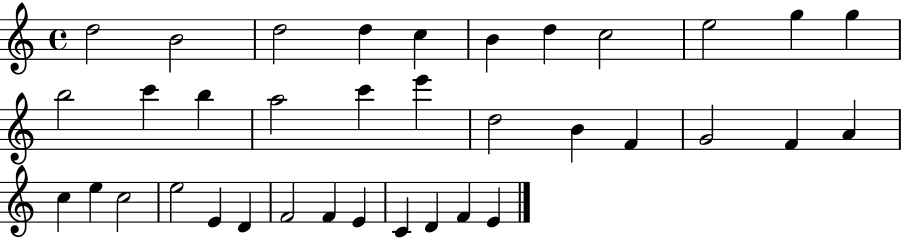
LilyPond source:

{
  \clef treble
  \time 4/4
  \defaultTimeSignature
  \key c \major
  d''2 b'2 | d''2 d''4 c''4 | b'4 d''4 c''2 | e''2 g''4 g''4 | \break b''2 c'''4 b''4 | a''2 c'''4 e'''4 | d''2 b'4 f'4 | g'2 f'4 a'4 | \break c''4 e''4 c''2 | e''2 e'4 d'4 | f'2 f'4 e'4 | c'4 d'4 f'4 e'4 | \break \bar "|."
}